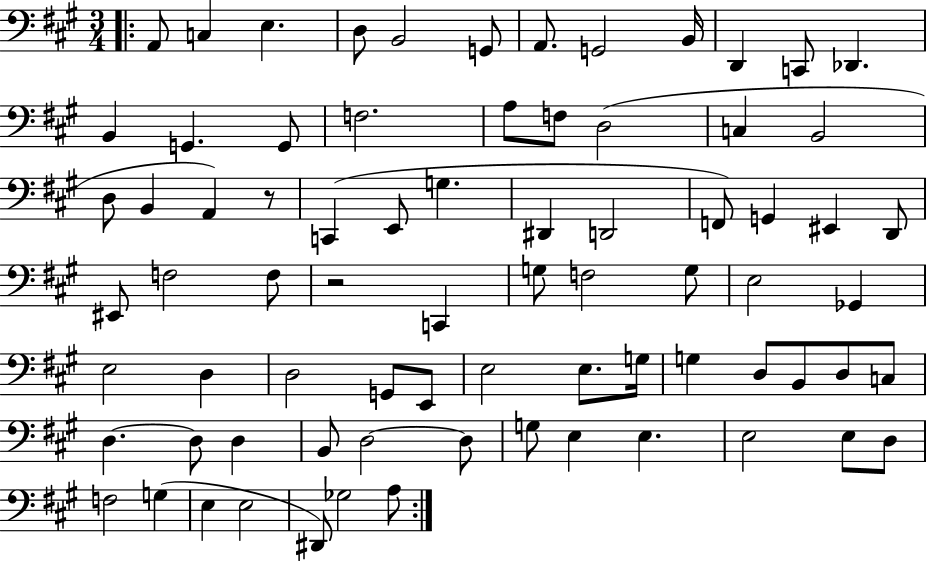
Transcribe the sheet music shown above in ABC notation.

X:1
T:
M:3/4
L:1/8
K:A clef=bass
|: A,, =C,2 E,3 | D, B,,4 =G,, | A,,3/2 =G,,4 B,,/2 | D,,2 =C,, _D,,3 |
B,,2 =G,,3 =G,, | =F,6 | A, =F, (D,4 | =C,2 B,,4 |
D, B,,2 A,,2) z | (=C,,2 E,, =G,3 | ^D,,2 =D,,4 | =F,,) =G,,2 ^E,,2 D,, |
^E,, =F,4 =F, | z4 =C,,2 | =G, =F,4 =G, | E,4 _G,,2 |
E,4 D,2 | D,4 =G,, E,, | E,4 E,3/2 =G,/2 | =G,2 D, B,, D, =C, |
D,3- D, D,2 | B,, D,4- D, | =G, E,2 E,3 | E,4 E, D, |
=F,4 (=G,2 | E,2 E,4 | ^D,,) _G,4 A, :|